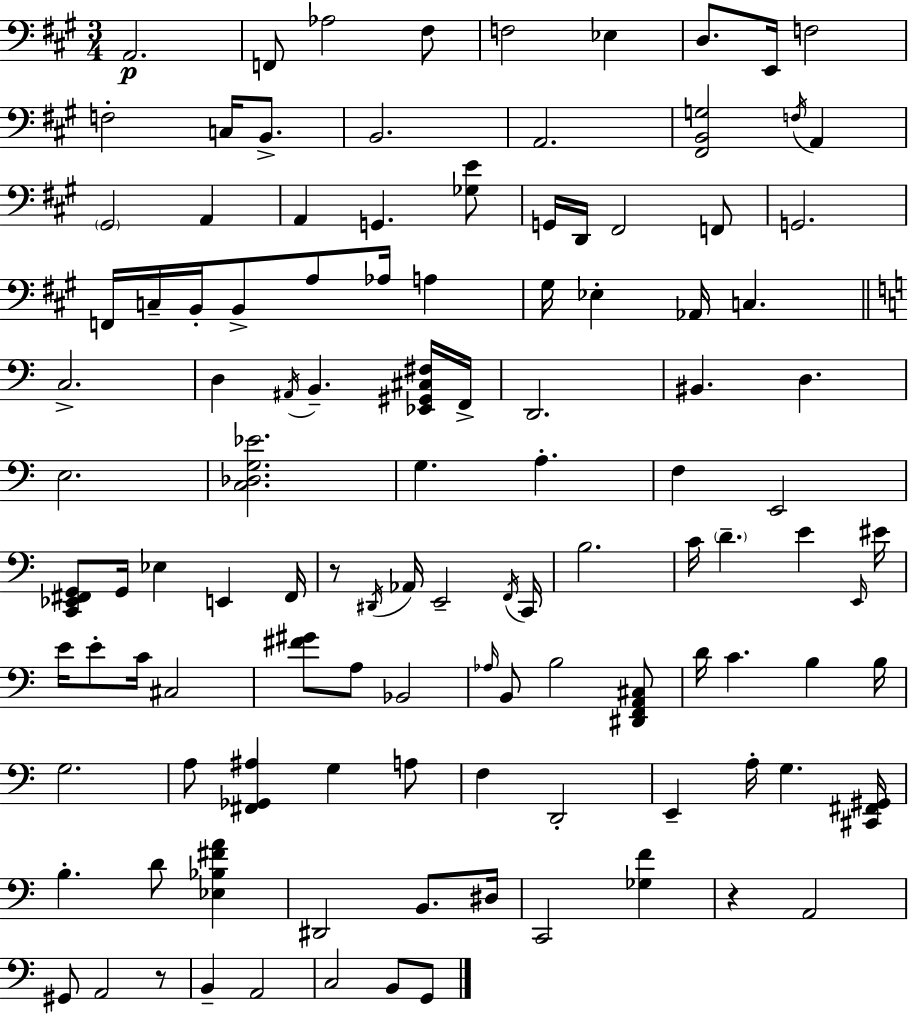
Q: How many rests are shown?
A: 3